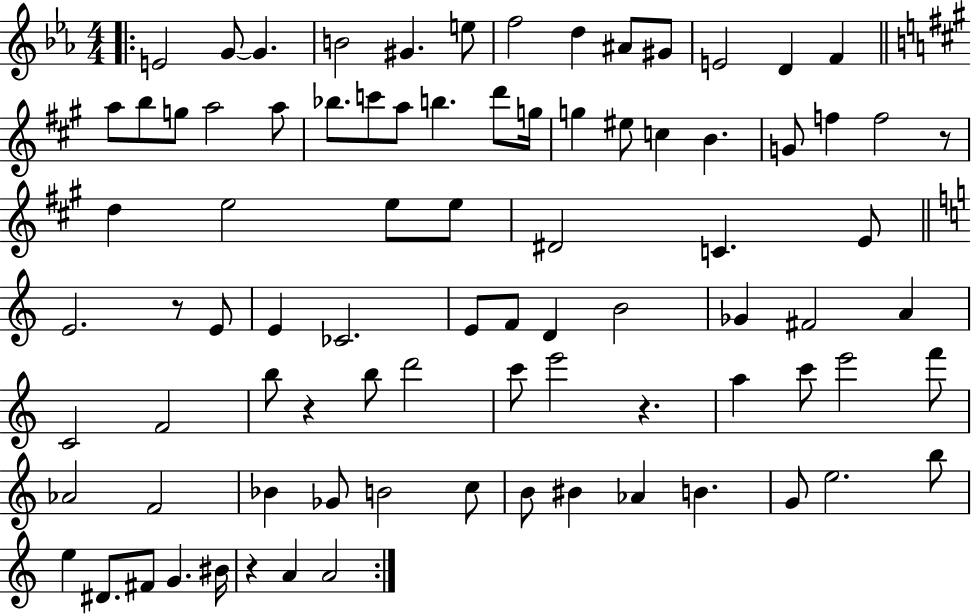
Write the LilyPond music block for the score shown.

{
  \clef treble
  \numericTimeSignature
  \time 4/4
  \key ees \major
  \repeat volta 2 { \bar ".|:" e'2 g'8~ g'4. | b'2 gis'4. e''8 | f''2 d''4 ais'8 gis'8 | e'2 d'4 f'4 | \break \bar "||" \break \key a \major a''8 b''8 g''8 a''2 a''8 | bes''8. c'''8 a''8 b''4. d'''8 g''16 | g''4 eis''8 c''4 b'4. | g'8 f''4 f''2 r8 | \break d''4 e''2 e''8 e''8 | dis'2 c'4. e'8 | \bar "||" \break \key a \minor e'2. r8 e'8 | e'4 ces'2. | e'8 f'8 d'4 b'2 | ges'4 fis'2 a'4 | \break c'2 f'2 | b''8 r4 b''8 d'''2 | c'''8 e'''2 r4. | a''4 c'''8 e'''2 f'''8 | \break aes'2 f'2 | bes'4 ges'8 b'2 c''8 | b'8 bis'4 aes'4 b'4. | g'8 e''2. b''8 | \break e''4 dis'8. fis'8 g'4. bis'16 | r4 a'4 a'2 | }
}